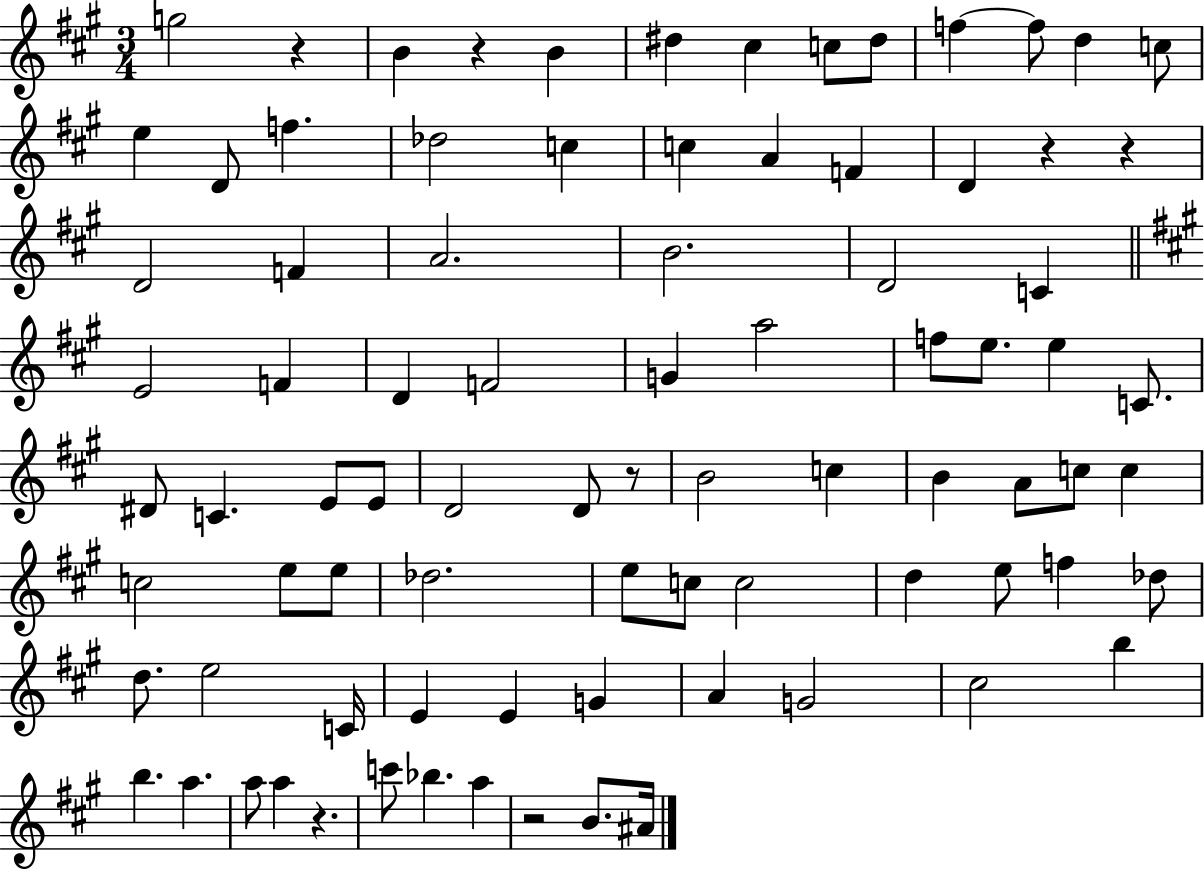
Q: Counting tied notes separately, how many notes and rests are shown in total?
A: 85